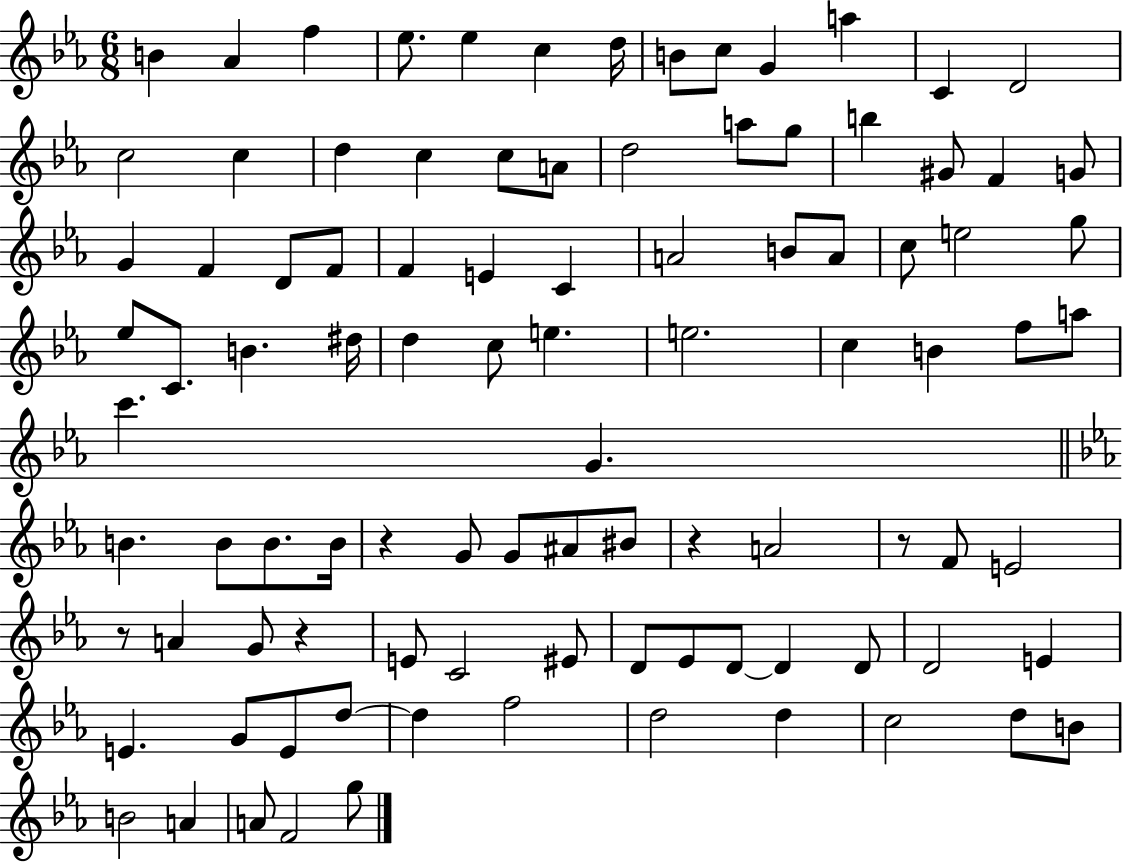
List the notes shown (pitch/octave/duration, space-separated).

B4/q Ab4/q F5/q Eb5/e. Eb5/q C5/q D5/s B4/e C5/e G4/q A5/q C4/q D4/h C5/h C5/q D5/q C5/q C5/e A4/e D5/h A5/e G5/e B5/q G#4/e F4/q G4/e G4/q F4/q D4/e F4/e F4/q E4/q C4/q A4/h B4/e A4/e C5/e E5/h G5/e Eb5/e C4/e. B4/q. D#5/s D5/q C5/e E5/q. E5/h. C5/q B4/q F5/e A5/e C6/q. G4/q. B4/q. B4/e B4/e. B4/s R/q G4/e G4/e A#4/e B#4/e R/q A4/h R/e F4/e E4/h R/e A4/q G4/e R/q E4/e C4/h E#4/e D4/e Eb4/e D4/e D4/q D4/e D4/h E4/q E4/q. G4/e E4/e D5/e D5/q F5/h D5/h D5/q C5/h D5/e B4/e B4/h A4/q A4/e F4/h G5/e